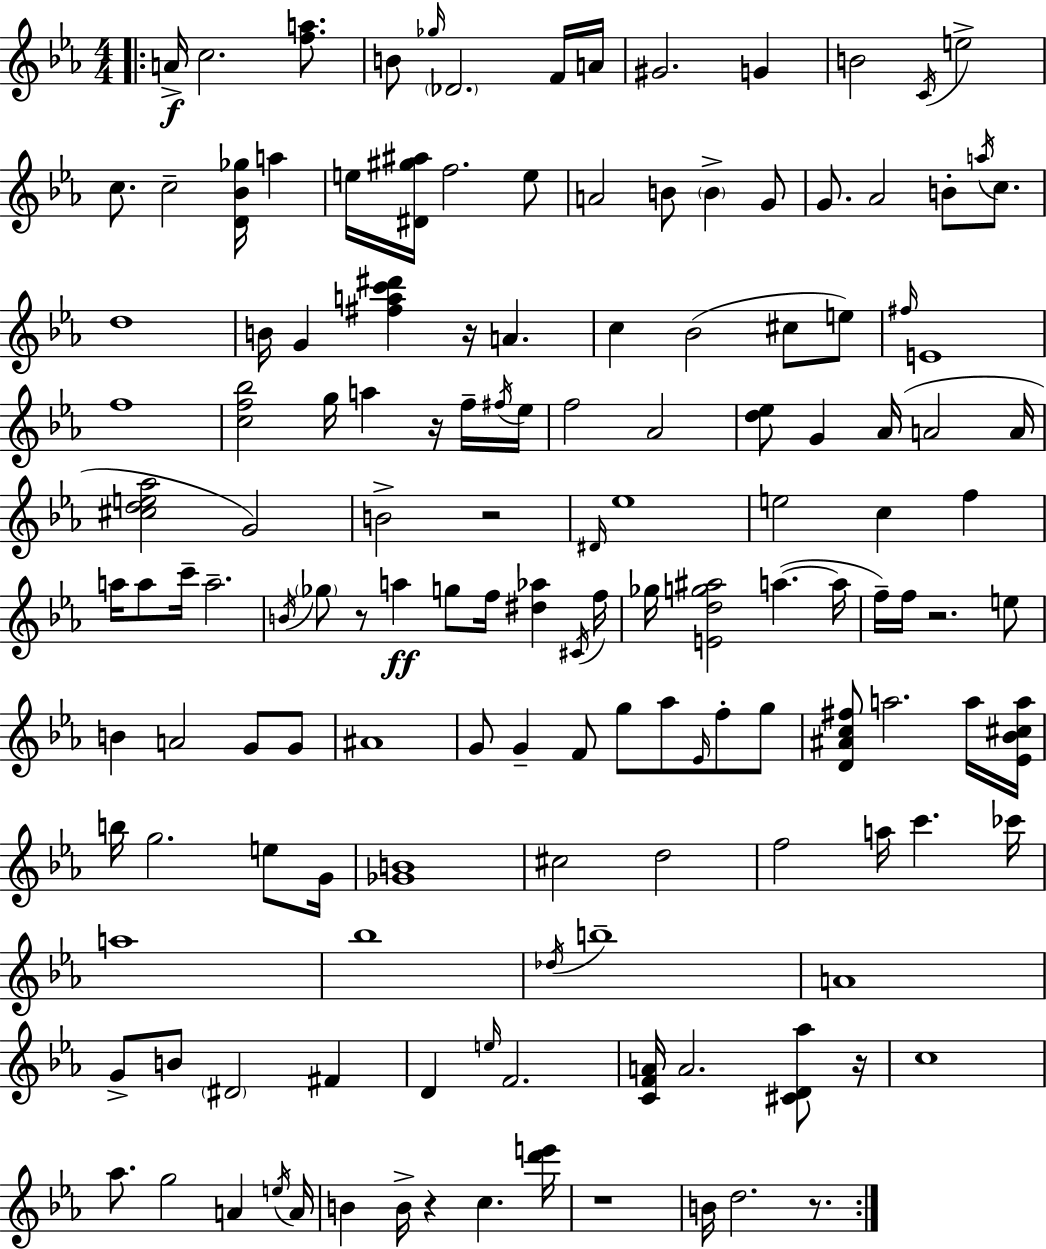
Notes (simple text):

A4/s C5/h. [F5,A5]/e. B4/e {Gb5/s} Db4/h. F4/s A4/s G#4/h. G4/q B4/h {C4/s} E5/h C5/e. C5/h [D4,Bb4,Gb5]/s A5/q E5/s [D#4,G#5,A#5]/s F5/h. E5/e A4/h B4/e B4/q G4/e G4/e. Ab4/h B4/e {A5/s} C5/e. D5/w B4/s G4/q [F#5,A5,C6,D#6]/q R/s A4/q. C5/q Bb4/h C#5/e E5/e {F#5/s} E4/w F5/w [C5,F5,Bb5]/h G5/s A5/q R/s F5/s {F#5/s} Eb5/s F5/h Ab4/h [D5,Eb5]/e G4/q Ab4/s A4/h A4/s [C#5,D5,E5,Ab5]/h G4/h B4/h R/h {D#4/s} Eb5/w E5/h C5/q F5/q A5/s A5/e C6/s A5/h. {B4/s} Gb5/e R/e A5/q G5/e F5/s [D#5,Ab5]/q {C#4/s} F5/s Gb5/s [E4,D5,G5,A#5]/h A5/q. A5/s F5/s F5/s R/h. E5/e B4/q A4/h G4/e G4/e A#4/w G4/e G4/q F4/e G5/e Ab5/e {Eb4/s} F5/e G5/e [D4,A#4,C5,F#5]/e A5/h. A5/s [Eb4,Bb4,C#5,A5]/s B5/s G5/h. E5/e G4/s [Gb4,B4]/w C#5/h D5/h F5/h A5/s C6/q. Cb6/s A5/w Bb5/w {Db5/s} B5/w A4/w G4/e B4/e D#4/h F#4/q D4/q {E5/s} F4/h. [C4,F4,A4]/s A4/h. [C#4,D4,Ab5]/e R/s C5/w Ab5/e. G5/h A4/q {E5/s} A4/s B4/q B4/s R/q C5/q. [D6,E6]/s R/w B4/s D5/h. R/e.